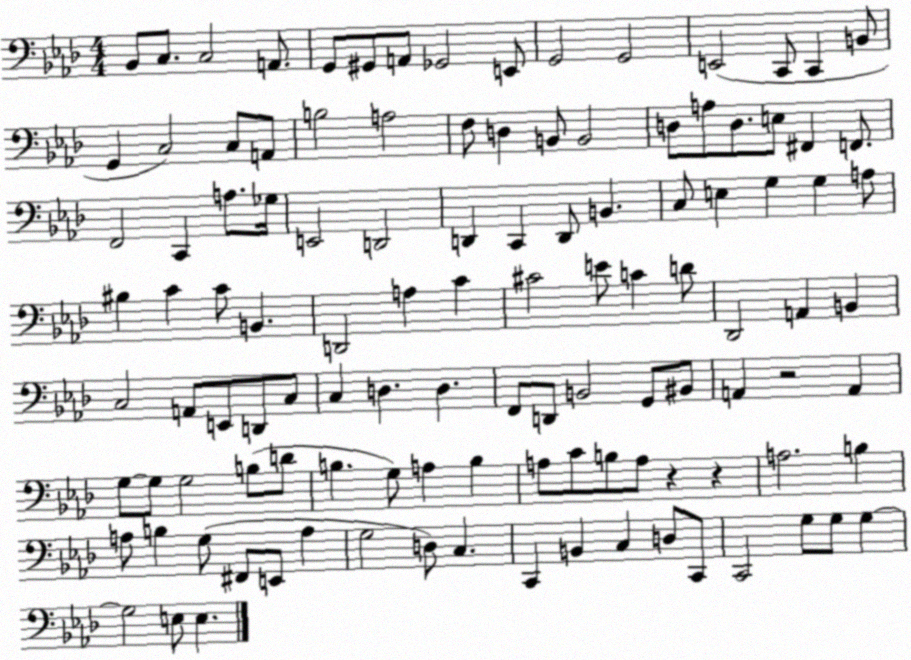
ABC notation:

X:1
T:
M:4/4
L:1/8
K:Ab clef=bass
B,, C,3/2 C,4 =A,,3/2 | G,, ^G,, =A,, _G,,4 =E,, | G,,4 G,,4 | (=E,,4 C,, C,,2 =B,, |
G,,2 C,4) C, =A,, | =B,4 =A,4 | F, =D,2 =B,, =B,,4 | =D, =A, =D,3/2 =E, ^F,,2 =F,,3/2 |
F,,4 C,,2 =A,3/2 _G,/2 | =E,,4 =D,,4 | =D,,2 C,,2 =D,, =B,,3 | C, =E,2 G,2 G,2 =A, |
^B,2 C2 C =B,,3 | =D,,4 =A,2 C2 | ^C4 =E =C2 =D | D,,4 =A,,2 =B,,2 |
C,4 =A,, =E,, =D,, C, | C,2 =D,3 =D,3 | F,, =D,, =B,,4 G,, ^B,, | =A,,2 z4 =A,,2 |
G,- G, G,4 (=B, =D | =B,3 G,) =A,2 =B,2 | =A, C =B, =A, z2 z2 | =A,6 =B,2 |
=A, =B,2 (G, ^F,, =E,, =A,2 | G,4 =D,) C,3 | C,,2 =B,,2 C,2 =D, C,, | C,,4 G, G, G,2- |
G,4 =E, =E,3 |]